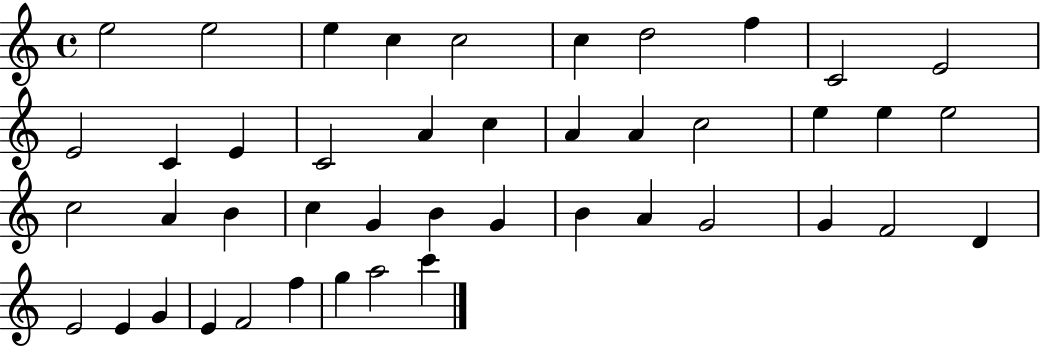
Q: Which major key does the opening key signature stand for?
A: C major